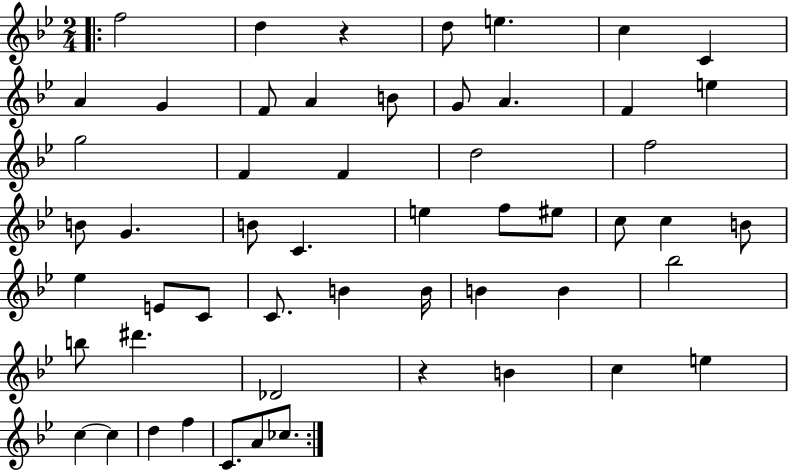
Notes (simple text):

F5/h D5/q R/q D5/e E5/q. C5/q C4/q A4/q G4/q F4/e A4/q B4/e G4/e A4/q. F4/q E5/q G5/h F4/q F4/q D5/h F5/h B4/e G4/q. B4/e C4/q. E5/q F5/e E#5/e C5/e C5/q B4/e Eb5/q E4/e C4/e C4/e. B4/q B4/s B4/q B4/q Bb5/h B5/e D#6/q. Db4/h R/q B4/q C5/q E5/q C5/q C5/q D5/q F5/q C4/e. A4/e Cb5/e.